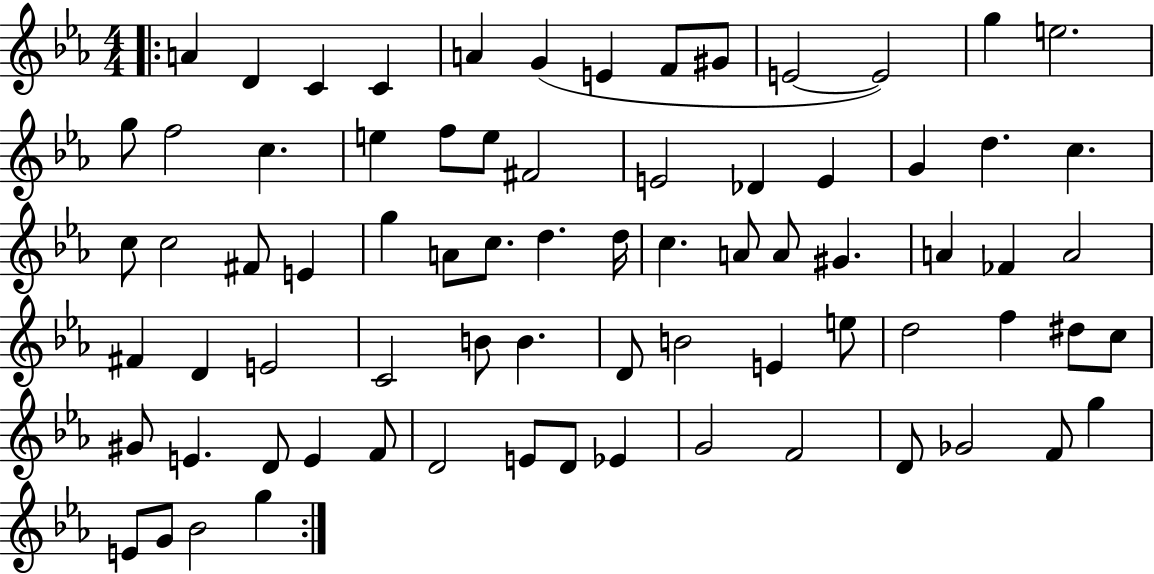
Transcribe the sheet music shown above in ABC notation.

X:1
T:
M:4/4
L:1/8
K:Eb
|: =A2 D2 C2 C2 | =A2 (G2 =E2 F ^G | =E4- =E4) | g2 =e6 |
g f4 c3 | =e2 f =e ^F4 | =E4 _D2 =E2 | G2 d3 c3 |
c c4 ^F =E2 | g2 =A c3/2 d3 d/2 | c3 =A =A ^G3 | =A2 _F2 =A4 |
^F2 D2 =E4 | C4 =B =B3 | D =B4 =E2 =e | d4 f2 ^d c |
^G =E3 D =E2 F | D4 =E D _E2 | G4 F4 | D _G4 F =g2 |
=E G B4 g2 :|